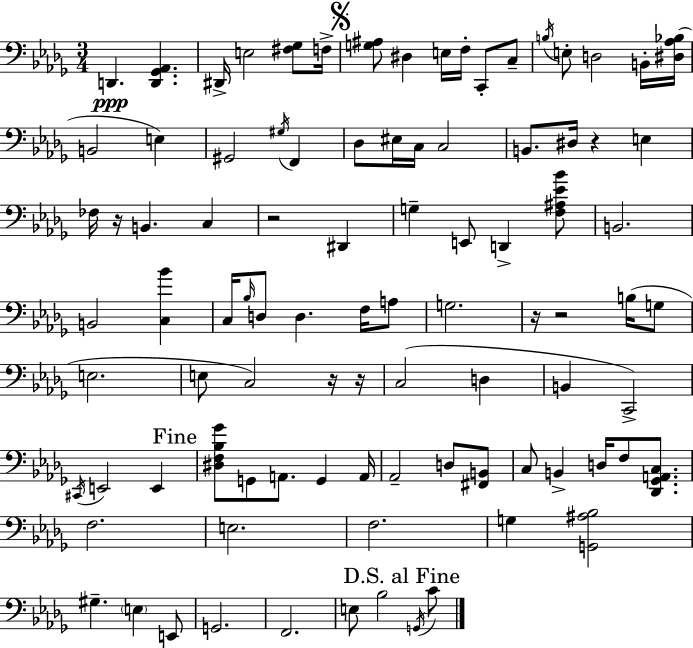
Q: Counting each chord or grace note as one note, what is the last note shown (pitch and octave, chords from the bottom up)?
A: C4